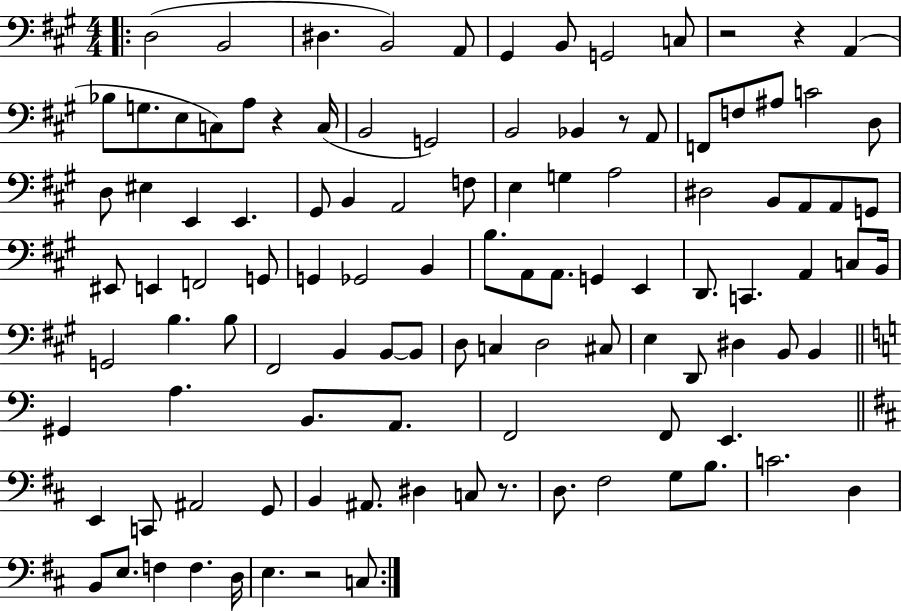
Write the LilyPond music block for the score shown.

{
  \clef bass
  \numericTimeSignature
  \time 4/4
  \key a \major
  \repeat volta 2 { \bar ".|:" d2( b,2 | dis4. b,2) a,8 | gis,4 b,8 g,2 c8 | r2 r4 a,4( | \break bes8 g8. e8 c8) a8 r4 c16( | b,2 g,2) | b,2 bes,4 r8 a,8 | f,8 f8 ais8 c'2 d8 | \break d8 eis4 e,4 e,4. | gis,8 b,4 a,2 f8 | e4 g4 a2 | dis2 b,8 a,8 a,8 g,8 | \break eis,8 e,4 f,2 g,8 | g,4 ges,2 b,4 | b8. a,8 a,8. g,4 e,4 | d,8. c,4. a,4 c8 b,16 | \break g,2 b4. b8 | fis,2 b,4 b,8~ b,8 | d8 c4 d2 cis8 | e4 d,8 dis4 b,8 b,4 | \break \bar "||" \break \key c \major gis,4 a4. b,8. a,8. | f,2 f,8 e,4. | \bar "||" \break \key d \major e,4 c,8 ais,2 g,8 | b,4 ais,8. dis4 c8 r8. | d8. fis2 g8 b8. | c'2. d4 | \break b,8 e8. f4 f4. d16 | e4. r2 c8 | }
}